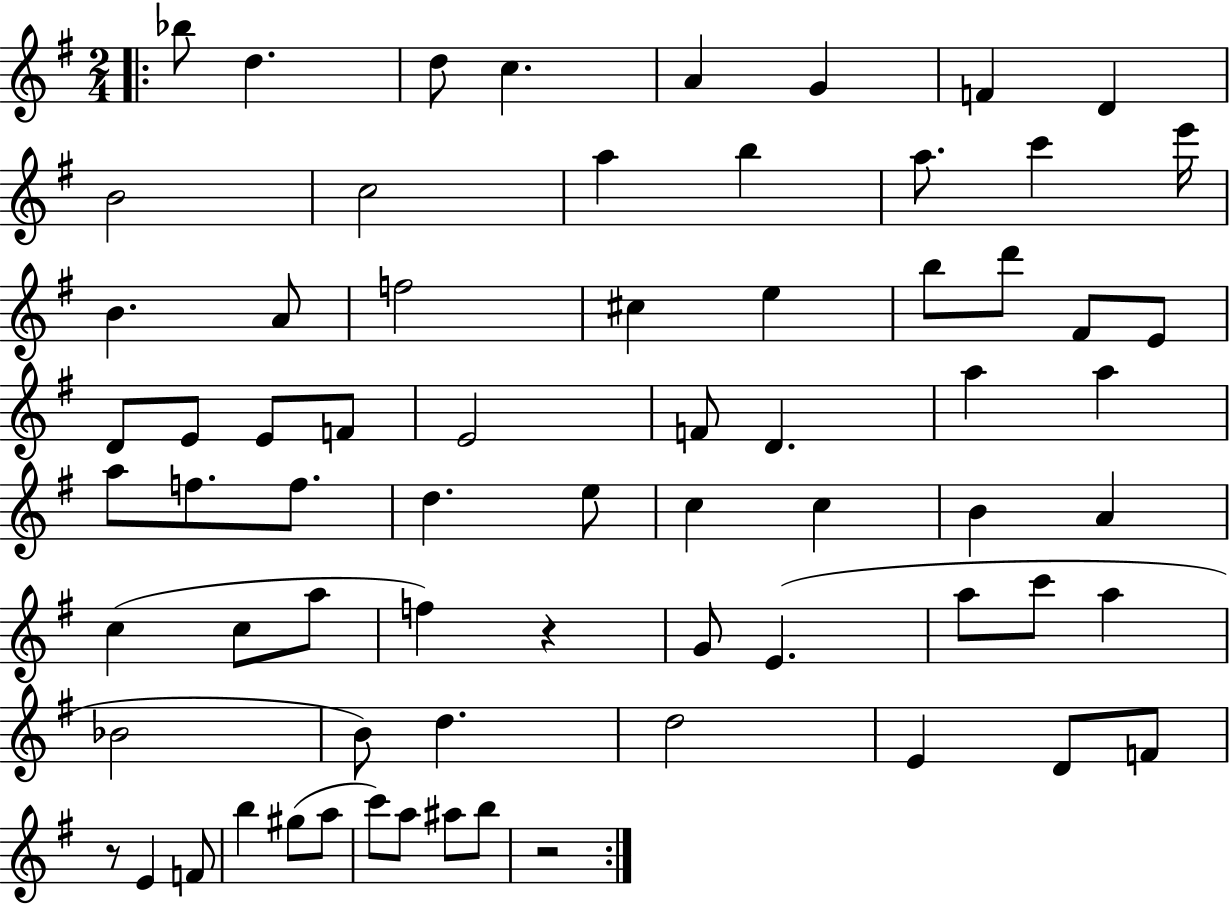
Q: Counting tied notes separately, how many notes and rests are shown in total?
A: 70